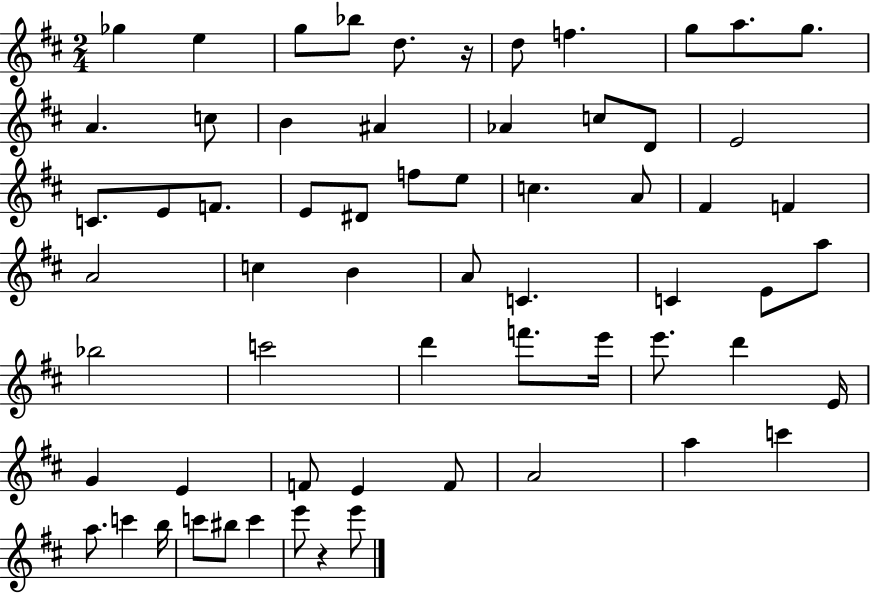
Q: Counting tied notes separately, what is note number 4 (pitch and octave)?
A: Bb5